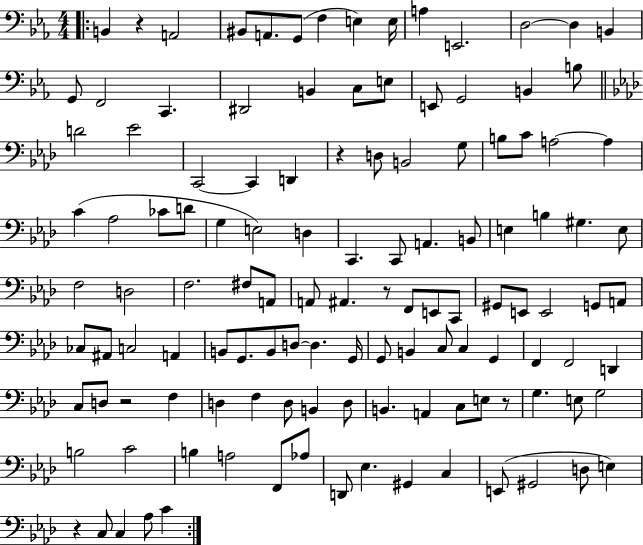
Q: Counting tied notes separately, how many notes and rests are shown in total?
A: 123